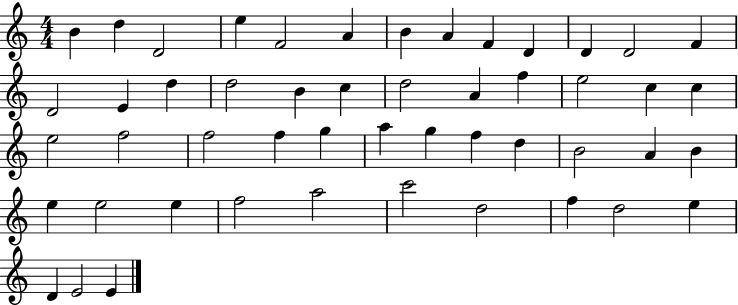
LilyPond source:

{
  \clef treble
  \numericTimeSignature
  \time 4/4
  \key c \major
  b'4 d''4 d'2 | e''4 f'2 a'4 | b'4 a'4 f'4 d'4 | d'4 d'2 f'4 | \break d'2 e'4 d''4 | d''2 b'4 c''4 | d''2 a'4 f''4 | e''2 c''4 c''4 | \break e''2 f''2 | f''2 f''4 g''4 | a''4 g''4 f''4 d''4 | b'2 a'4 b'4 | \break e''4 e''2 e''4 | f''2 a''2 | c'''2 d''2 | f''4 d''2 e''4 | \break d'4 e'2 e'4 | \bar "|."
}